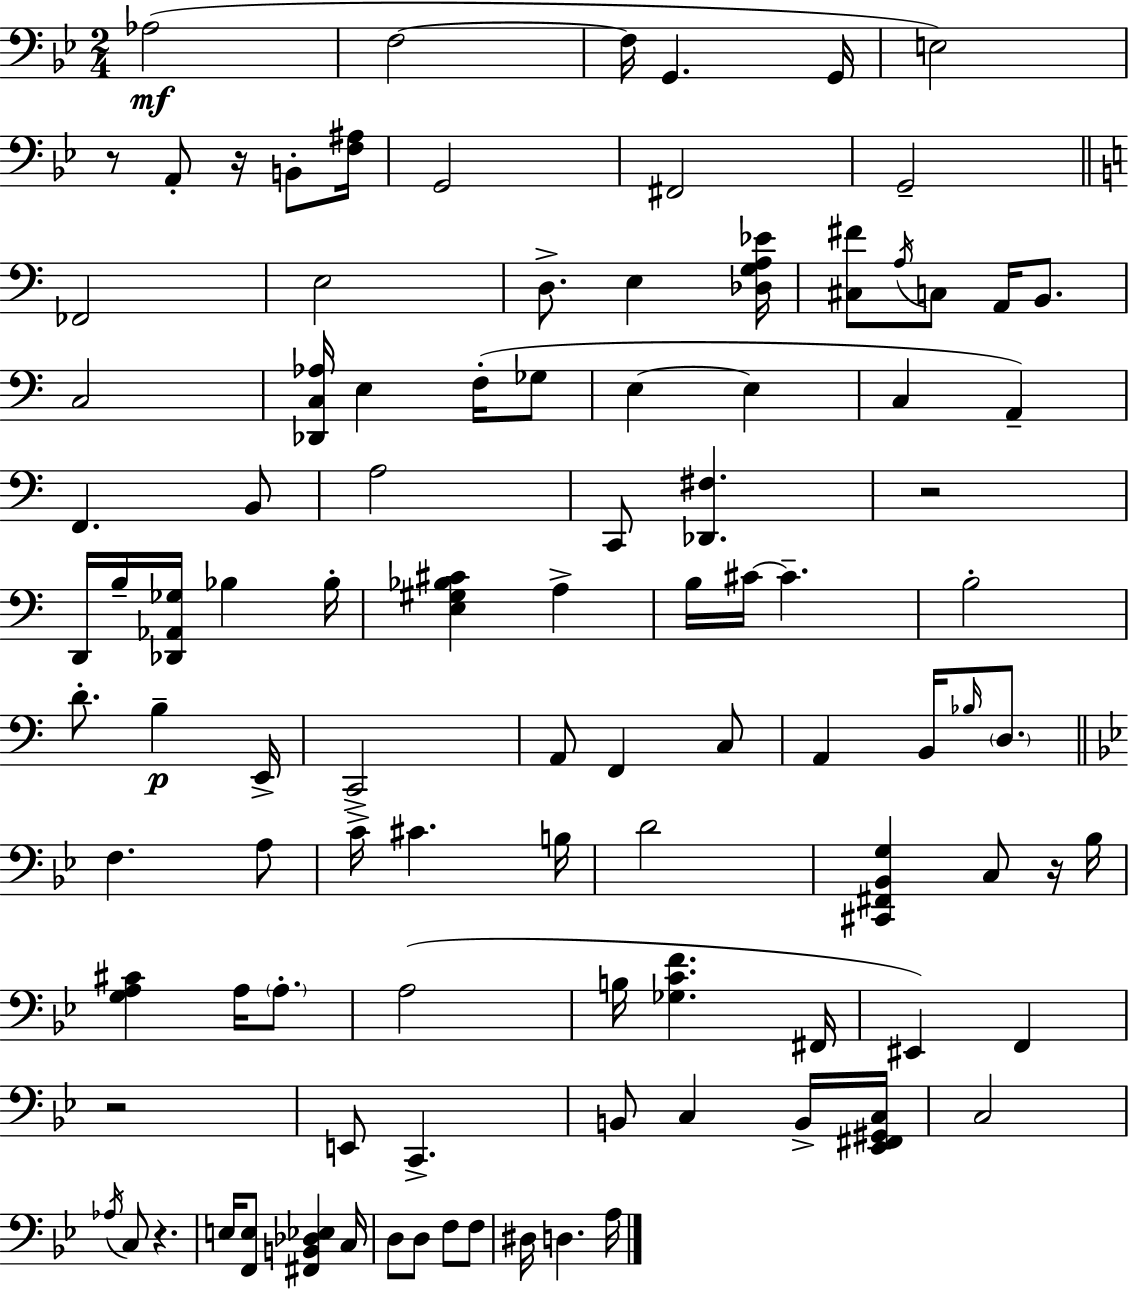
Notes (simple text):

Ab3/h F3/h F3/s G2/q. G2/s E3/h R/e A2/e R/s B2/e [F3,A#3]/s G2/h F#2/h G2/h Fb2/h E3/h D3/e. E3/q [Db3,G3,A3,Eb4]/s [C#3,F#4]/e {A3/s} C3/e A2/s B2/e. C3/h [Db2,C3,Ab3]/s E3/q F3/s Gb3/e E3/q E3/q C3/q A2/q F2/q. B2/e A3/h C2/e [Db2,F#3]/q. R/h D2/s B3/s [Db2,Ab2,Gb3]/s Bb3/q Bb3/s [E3,G#3,Bb3,C#4]/q A3/q B3/s C#4/s C#4/q. B3/h D4/e. B3/q E2/s C2/h A2/e F2/q C3/e A2/q B2/s {Bb3/s} D3/e. F3/q. A3/e C4/s C#4/q. B3/s D4/h [C#2,F#2,Bb2,G3]/q C3/e R/s Bb3/s [G3,A3,C#4]/q A3/s A3/e. A3/h B3/s [Gb3,C4,F4]/q. F#2/s E#2/q F2/q R/h E2/e C2/q. B2/e C3/q B2/s [Eb2,F#2,G#2,C3]/s C3/h {Ab3/s} C3/e R/q. E3/s [F2,E3]/e [F#2,B2,Db3,Eb3]/q C3/s D3/e D3/e F3/e F3/e D#3/s D3/q. A3/s